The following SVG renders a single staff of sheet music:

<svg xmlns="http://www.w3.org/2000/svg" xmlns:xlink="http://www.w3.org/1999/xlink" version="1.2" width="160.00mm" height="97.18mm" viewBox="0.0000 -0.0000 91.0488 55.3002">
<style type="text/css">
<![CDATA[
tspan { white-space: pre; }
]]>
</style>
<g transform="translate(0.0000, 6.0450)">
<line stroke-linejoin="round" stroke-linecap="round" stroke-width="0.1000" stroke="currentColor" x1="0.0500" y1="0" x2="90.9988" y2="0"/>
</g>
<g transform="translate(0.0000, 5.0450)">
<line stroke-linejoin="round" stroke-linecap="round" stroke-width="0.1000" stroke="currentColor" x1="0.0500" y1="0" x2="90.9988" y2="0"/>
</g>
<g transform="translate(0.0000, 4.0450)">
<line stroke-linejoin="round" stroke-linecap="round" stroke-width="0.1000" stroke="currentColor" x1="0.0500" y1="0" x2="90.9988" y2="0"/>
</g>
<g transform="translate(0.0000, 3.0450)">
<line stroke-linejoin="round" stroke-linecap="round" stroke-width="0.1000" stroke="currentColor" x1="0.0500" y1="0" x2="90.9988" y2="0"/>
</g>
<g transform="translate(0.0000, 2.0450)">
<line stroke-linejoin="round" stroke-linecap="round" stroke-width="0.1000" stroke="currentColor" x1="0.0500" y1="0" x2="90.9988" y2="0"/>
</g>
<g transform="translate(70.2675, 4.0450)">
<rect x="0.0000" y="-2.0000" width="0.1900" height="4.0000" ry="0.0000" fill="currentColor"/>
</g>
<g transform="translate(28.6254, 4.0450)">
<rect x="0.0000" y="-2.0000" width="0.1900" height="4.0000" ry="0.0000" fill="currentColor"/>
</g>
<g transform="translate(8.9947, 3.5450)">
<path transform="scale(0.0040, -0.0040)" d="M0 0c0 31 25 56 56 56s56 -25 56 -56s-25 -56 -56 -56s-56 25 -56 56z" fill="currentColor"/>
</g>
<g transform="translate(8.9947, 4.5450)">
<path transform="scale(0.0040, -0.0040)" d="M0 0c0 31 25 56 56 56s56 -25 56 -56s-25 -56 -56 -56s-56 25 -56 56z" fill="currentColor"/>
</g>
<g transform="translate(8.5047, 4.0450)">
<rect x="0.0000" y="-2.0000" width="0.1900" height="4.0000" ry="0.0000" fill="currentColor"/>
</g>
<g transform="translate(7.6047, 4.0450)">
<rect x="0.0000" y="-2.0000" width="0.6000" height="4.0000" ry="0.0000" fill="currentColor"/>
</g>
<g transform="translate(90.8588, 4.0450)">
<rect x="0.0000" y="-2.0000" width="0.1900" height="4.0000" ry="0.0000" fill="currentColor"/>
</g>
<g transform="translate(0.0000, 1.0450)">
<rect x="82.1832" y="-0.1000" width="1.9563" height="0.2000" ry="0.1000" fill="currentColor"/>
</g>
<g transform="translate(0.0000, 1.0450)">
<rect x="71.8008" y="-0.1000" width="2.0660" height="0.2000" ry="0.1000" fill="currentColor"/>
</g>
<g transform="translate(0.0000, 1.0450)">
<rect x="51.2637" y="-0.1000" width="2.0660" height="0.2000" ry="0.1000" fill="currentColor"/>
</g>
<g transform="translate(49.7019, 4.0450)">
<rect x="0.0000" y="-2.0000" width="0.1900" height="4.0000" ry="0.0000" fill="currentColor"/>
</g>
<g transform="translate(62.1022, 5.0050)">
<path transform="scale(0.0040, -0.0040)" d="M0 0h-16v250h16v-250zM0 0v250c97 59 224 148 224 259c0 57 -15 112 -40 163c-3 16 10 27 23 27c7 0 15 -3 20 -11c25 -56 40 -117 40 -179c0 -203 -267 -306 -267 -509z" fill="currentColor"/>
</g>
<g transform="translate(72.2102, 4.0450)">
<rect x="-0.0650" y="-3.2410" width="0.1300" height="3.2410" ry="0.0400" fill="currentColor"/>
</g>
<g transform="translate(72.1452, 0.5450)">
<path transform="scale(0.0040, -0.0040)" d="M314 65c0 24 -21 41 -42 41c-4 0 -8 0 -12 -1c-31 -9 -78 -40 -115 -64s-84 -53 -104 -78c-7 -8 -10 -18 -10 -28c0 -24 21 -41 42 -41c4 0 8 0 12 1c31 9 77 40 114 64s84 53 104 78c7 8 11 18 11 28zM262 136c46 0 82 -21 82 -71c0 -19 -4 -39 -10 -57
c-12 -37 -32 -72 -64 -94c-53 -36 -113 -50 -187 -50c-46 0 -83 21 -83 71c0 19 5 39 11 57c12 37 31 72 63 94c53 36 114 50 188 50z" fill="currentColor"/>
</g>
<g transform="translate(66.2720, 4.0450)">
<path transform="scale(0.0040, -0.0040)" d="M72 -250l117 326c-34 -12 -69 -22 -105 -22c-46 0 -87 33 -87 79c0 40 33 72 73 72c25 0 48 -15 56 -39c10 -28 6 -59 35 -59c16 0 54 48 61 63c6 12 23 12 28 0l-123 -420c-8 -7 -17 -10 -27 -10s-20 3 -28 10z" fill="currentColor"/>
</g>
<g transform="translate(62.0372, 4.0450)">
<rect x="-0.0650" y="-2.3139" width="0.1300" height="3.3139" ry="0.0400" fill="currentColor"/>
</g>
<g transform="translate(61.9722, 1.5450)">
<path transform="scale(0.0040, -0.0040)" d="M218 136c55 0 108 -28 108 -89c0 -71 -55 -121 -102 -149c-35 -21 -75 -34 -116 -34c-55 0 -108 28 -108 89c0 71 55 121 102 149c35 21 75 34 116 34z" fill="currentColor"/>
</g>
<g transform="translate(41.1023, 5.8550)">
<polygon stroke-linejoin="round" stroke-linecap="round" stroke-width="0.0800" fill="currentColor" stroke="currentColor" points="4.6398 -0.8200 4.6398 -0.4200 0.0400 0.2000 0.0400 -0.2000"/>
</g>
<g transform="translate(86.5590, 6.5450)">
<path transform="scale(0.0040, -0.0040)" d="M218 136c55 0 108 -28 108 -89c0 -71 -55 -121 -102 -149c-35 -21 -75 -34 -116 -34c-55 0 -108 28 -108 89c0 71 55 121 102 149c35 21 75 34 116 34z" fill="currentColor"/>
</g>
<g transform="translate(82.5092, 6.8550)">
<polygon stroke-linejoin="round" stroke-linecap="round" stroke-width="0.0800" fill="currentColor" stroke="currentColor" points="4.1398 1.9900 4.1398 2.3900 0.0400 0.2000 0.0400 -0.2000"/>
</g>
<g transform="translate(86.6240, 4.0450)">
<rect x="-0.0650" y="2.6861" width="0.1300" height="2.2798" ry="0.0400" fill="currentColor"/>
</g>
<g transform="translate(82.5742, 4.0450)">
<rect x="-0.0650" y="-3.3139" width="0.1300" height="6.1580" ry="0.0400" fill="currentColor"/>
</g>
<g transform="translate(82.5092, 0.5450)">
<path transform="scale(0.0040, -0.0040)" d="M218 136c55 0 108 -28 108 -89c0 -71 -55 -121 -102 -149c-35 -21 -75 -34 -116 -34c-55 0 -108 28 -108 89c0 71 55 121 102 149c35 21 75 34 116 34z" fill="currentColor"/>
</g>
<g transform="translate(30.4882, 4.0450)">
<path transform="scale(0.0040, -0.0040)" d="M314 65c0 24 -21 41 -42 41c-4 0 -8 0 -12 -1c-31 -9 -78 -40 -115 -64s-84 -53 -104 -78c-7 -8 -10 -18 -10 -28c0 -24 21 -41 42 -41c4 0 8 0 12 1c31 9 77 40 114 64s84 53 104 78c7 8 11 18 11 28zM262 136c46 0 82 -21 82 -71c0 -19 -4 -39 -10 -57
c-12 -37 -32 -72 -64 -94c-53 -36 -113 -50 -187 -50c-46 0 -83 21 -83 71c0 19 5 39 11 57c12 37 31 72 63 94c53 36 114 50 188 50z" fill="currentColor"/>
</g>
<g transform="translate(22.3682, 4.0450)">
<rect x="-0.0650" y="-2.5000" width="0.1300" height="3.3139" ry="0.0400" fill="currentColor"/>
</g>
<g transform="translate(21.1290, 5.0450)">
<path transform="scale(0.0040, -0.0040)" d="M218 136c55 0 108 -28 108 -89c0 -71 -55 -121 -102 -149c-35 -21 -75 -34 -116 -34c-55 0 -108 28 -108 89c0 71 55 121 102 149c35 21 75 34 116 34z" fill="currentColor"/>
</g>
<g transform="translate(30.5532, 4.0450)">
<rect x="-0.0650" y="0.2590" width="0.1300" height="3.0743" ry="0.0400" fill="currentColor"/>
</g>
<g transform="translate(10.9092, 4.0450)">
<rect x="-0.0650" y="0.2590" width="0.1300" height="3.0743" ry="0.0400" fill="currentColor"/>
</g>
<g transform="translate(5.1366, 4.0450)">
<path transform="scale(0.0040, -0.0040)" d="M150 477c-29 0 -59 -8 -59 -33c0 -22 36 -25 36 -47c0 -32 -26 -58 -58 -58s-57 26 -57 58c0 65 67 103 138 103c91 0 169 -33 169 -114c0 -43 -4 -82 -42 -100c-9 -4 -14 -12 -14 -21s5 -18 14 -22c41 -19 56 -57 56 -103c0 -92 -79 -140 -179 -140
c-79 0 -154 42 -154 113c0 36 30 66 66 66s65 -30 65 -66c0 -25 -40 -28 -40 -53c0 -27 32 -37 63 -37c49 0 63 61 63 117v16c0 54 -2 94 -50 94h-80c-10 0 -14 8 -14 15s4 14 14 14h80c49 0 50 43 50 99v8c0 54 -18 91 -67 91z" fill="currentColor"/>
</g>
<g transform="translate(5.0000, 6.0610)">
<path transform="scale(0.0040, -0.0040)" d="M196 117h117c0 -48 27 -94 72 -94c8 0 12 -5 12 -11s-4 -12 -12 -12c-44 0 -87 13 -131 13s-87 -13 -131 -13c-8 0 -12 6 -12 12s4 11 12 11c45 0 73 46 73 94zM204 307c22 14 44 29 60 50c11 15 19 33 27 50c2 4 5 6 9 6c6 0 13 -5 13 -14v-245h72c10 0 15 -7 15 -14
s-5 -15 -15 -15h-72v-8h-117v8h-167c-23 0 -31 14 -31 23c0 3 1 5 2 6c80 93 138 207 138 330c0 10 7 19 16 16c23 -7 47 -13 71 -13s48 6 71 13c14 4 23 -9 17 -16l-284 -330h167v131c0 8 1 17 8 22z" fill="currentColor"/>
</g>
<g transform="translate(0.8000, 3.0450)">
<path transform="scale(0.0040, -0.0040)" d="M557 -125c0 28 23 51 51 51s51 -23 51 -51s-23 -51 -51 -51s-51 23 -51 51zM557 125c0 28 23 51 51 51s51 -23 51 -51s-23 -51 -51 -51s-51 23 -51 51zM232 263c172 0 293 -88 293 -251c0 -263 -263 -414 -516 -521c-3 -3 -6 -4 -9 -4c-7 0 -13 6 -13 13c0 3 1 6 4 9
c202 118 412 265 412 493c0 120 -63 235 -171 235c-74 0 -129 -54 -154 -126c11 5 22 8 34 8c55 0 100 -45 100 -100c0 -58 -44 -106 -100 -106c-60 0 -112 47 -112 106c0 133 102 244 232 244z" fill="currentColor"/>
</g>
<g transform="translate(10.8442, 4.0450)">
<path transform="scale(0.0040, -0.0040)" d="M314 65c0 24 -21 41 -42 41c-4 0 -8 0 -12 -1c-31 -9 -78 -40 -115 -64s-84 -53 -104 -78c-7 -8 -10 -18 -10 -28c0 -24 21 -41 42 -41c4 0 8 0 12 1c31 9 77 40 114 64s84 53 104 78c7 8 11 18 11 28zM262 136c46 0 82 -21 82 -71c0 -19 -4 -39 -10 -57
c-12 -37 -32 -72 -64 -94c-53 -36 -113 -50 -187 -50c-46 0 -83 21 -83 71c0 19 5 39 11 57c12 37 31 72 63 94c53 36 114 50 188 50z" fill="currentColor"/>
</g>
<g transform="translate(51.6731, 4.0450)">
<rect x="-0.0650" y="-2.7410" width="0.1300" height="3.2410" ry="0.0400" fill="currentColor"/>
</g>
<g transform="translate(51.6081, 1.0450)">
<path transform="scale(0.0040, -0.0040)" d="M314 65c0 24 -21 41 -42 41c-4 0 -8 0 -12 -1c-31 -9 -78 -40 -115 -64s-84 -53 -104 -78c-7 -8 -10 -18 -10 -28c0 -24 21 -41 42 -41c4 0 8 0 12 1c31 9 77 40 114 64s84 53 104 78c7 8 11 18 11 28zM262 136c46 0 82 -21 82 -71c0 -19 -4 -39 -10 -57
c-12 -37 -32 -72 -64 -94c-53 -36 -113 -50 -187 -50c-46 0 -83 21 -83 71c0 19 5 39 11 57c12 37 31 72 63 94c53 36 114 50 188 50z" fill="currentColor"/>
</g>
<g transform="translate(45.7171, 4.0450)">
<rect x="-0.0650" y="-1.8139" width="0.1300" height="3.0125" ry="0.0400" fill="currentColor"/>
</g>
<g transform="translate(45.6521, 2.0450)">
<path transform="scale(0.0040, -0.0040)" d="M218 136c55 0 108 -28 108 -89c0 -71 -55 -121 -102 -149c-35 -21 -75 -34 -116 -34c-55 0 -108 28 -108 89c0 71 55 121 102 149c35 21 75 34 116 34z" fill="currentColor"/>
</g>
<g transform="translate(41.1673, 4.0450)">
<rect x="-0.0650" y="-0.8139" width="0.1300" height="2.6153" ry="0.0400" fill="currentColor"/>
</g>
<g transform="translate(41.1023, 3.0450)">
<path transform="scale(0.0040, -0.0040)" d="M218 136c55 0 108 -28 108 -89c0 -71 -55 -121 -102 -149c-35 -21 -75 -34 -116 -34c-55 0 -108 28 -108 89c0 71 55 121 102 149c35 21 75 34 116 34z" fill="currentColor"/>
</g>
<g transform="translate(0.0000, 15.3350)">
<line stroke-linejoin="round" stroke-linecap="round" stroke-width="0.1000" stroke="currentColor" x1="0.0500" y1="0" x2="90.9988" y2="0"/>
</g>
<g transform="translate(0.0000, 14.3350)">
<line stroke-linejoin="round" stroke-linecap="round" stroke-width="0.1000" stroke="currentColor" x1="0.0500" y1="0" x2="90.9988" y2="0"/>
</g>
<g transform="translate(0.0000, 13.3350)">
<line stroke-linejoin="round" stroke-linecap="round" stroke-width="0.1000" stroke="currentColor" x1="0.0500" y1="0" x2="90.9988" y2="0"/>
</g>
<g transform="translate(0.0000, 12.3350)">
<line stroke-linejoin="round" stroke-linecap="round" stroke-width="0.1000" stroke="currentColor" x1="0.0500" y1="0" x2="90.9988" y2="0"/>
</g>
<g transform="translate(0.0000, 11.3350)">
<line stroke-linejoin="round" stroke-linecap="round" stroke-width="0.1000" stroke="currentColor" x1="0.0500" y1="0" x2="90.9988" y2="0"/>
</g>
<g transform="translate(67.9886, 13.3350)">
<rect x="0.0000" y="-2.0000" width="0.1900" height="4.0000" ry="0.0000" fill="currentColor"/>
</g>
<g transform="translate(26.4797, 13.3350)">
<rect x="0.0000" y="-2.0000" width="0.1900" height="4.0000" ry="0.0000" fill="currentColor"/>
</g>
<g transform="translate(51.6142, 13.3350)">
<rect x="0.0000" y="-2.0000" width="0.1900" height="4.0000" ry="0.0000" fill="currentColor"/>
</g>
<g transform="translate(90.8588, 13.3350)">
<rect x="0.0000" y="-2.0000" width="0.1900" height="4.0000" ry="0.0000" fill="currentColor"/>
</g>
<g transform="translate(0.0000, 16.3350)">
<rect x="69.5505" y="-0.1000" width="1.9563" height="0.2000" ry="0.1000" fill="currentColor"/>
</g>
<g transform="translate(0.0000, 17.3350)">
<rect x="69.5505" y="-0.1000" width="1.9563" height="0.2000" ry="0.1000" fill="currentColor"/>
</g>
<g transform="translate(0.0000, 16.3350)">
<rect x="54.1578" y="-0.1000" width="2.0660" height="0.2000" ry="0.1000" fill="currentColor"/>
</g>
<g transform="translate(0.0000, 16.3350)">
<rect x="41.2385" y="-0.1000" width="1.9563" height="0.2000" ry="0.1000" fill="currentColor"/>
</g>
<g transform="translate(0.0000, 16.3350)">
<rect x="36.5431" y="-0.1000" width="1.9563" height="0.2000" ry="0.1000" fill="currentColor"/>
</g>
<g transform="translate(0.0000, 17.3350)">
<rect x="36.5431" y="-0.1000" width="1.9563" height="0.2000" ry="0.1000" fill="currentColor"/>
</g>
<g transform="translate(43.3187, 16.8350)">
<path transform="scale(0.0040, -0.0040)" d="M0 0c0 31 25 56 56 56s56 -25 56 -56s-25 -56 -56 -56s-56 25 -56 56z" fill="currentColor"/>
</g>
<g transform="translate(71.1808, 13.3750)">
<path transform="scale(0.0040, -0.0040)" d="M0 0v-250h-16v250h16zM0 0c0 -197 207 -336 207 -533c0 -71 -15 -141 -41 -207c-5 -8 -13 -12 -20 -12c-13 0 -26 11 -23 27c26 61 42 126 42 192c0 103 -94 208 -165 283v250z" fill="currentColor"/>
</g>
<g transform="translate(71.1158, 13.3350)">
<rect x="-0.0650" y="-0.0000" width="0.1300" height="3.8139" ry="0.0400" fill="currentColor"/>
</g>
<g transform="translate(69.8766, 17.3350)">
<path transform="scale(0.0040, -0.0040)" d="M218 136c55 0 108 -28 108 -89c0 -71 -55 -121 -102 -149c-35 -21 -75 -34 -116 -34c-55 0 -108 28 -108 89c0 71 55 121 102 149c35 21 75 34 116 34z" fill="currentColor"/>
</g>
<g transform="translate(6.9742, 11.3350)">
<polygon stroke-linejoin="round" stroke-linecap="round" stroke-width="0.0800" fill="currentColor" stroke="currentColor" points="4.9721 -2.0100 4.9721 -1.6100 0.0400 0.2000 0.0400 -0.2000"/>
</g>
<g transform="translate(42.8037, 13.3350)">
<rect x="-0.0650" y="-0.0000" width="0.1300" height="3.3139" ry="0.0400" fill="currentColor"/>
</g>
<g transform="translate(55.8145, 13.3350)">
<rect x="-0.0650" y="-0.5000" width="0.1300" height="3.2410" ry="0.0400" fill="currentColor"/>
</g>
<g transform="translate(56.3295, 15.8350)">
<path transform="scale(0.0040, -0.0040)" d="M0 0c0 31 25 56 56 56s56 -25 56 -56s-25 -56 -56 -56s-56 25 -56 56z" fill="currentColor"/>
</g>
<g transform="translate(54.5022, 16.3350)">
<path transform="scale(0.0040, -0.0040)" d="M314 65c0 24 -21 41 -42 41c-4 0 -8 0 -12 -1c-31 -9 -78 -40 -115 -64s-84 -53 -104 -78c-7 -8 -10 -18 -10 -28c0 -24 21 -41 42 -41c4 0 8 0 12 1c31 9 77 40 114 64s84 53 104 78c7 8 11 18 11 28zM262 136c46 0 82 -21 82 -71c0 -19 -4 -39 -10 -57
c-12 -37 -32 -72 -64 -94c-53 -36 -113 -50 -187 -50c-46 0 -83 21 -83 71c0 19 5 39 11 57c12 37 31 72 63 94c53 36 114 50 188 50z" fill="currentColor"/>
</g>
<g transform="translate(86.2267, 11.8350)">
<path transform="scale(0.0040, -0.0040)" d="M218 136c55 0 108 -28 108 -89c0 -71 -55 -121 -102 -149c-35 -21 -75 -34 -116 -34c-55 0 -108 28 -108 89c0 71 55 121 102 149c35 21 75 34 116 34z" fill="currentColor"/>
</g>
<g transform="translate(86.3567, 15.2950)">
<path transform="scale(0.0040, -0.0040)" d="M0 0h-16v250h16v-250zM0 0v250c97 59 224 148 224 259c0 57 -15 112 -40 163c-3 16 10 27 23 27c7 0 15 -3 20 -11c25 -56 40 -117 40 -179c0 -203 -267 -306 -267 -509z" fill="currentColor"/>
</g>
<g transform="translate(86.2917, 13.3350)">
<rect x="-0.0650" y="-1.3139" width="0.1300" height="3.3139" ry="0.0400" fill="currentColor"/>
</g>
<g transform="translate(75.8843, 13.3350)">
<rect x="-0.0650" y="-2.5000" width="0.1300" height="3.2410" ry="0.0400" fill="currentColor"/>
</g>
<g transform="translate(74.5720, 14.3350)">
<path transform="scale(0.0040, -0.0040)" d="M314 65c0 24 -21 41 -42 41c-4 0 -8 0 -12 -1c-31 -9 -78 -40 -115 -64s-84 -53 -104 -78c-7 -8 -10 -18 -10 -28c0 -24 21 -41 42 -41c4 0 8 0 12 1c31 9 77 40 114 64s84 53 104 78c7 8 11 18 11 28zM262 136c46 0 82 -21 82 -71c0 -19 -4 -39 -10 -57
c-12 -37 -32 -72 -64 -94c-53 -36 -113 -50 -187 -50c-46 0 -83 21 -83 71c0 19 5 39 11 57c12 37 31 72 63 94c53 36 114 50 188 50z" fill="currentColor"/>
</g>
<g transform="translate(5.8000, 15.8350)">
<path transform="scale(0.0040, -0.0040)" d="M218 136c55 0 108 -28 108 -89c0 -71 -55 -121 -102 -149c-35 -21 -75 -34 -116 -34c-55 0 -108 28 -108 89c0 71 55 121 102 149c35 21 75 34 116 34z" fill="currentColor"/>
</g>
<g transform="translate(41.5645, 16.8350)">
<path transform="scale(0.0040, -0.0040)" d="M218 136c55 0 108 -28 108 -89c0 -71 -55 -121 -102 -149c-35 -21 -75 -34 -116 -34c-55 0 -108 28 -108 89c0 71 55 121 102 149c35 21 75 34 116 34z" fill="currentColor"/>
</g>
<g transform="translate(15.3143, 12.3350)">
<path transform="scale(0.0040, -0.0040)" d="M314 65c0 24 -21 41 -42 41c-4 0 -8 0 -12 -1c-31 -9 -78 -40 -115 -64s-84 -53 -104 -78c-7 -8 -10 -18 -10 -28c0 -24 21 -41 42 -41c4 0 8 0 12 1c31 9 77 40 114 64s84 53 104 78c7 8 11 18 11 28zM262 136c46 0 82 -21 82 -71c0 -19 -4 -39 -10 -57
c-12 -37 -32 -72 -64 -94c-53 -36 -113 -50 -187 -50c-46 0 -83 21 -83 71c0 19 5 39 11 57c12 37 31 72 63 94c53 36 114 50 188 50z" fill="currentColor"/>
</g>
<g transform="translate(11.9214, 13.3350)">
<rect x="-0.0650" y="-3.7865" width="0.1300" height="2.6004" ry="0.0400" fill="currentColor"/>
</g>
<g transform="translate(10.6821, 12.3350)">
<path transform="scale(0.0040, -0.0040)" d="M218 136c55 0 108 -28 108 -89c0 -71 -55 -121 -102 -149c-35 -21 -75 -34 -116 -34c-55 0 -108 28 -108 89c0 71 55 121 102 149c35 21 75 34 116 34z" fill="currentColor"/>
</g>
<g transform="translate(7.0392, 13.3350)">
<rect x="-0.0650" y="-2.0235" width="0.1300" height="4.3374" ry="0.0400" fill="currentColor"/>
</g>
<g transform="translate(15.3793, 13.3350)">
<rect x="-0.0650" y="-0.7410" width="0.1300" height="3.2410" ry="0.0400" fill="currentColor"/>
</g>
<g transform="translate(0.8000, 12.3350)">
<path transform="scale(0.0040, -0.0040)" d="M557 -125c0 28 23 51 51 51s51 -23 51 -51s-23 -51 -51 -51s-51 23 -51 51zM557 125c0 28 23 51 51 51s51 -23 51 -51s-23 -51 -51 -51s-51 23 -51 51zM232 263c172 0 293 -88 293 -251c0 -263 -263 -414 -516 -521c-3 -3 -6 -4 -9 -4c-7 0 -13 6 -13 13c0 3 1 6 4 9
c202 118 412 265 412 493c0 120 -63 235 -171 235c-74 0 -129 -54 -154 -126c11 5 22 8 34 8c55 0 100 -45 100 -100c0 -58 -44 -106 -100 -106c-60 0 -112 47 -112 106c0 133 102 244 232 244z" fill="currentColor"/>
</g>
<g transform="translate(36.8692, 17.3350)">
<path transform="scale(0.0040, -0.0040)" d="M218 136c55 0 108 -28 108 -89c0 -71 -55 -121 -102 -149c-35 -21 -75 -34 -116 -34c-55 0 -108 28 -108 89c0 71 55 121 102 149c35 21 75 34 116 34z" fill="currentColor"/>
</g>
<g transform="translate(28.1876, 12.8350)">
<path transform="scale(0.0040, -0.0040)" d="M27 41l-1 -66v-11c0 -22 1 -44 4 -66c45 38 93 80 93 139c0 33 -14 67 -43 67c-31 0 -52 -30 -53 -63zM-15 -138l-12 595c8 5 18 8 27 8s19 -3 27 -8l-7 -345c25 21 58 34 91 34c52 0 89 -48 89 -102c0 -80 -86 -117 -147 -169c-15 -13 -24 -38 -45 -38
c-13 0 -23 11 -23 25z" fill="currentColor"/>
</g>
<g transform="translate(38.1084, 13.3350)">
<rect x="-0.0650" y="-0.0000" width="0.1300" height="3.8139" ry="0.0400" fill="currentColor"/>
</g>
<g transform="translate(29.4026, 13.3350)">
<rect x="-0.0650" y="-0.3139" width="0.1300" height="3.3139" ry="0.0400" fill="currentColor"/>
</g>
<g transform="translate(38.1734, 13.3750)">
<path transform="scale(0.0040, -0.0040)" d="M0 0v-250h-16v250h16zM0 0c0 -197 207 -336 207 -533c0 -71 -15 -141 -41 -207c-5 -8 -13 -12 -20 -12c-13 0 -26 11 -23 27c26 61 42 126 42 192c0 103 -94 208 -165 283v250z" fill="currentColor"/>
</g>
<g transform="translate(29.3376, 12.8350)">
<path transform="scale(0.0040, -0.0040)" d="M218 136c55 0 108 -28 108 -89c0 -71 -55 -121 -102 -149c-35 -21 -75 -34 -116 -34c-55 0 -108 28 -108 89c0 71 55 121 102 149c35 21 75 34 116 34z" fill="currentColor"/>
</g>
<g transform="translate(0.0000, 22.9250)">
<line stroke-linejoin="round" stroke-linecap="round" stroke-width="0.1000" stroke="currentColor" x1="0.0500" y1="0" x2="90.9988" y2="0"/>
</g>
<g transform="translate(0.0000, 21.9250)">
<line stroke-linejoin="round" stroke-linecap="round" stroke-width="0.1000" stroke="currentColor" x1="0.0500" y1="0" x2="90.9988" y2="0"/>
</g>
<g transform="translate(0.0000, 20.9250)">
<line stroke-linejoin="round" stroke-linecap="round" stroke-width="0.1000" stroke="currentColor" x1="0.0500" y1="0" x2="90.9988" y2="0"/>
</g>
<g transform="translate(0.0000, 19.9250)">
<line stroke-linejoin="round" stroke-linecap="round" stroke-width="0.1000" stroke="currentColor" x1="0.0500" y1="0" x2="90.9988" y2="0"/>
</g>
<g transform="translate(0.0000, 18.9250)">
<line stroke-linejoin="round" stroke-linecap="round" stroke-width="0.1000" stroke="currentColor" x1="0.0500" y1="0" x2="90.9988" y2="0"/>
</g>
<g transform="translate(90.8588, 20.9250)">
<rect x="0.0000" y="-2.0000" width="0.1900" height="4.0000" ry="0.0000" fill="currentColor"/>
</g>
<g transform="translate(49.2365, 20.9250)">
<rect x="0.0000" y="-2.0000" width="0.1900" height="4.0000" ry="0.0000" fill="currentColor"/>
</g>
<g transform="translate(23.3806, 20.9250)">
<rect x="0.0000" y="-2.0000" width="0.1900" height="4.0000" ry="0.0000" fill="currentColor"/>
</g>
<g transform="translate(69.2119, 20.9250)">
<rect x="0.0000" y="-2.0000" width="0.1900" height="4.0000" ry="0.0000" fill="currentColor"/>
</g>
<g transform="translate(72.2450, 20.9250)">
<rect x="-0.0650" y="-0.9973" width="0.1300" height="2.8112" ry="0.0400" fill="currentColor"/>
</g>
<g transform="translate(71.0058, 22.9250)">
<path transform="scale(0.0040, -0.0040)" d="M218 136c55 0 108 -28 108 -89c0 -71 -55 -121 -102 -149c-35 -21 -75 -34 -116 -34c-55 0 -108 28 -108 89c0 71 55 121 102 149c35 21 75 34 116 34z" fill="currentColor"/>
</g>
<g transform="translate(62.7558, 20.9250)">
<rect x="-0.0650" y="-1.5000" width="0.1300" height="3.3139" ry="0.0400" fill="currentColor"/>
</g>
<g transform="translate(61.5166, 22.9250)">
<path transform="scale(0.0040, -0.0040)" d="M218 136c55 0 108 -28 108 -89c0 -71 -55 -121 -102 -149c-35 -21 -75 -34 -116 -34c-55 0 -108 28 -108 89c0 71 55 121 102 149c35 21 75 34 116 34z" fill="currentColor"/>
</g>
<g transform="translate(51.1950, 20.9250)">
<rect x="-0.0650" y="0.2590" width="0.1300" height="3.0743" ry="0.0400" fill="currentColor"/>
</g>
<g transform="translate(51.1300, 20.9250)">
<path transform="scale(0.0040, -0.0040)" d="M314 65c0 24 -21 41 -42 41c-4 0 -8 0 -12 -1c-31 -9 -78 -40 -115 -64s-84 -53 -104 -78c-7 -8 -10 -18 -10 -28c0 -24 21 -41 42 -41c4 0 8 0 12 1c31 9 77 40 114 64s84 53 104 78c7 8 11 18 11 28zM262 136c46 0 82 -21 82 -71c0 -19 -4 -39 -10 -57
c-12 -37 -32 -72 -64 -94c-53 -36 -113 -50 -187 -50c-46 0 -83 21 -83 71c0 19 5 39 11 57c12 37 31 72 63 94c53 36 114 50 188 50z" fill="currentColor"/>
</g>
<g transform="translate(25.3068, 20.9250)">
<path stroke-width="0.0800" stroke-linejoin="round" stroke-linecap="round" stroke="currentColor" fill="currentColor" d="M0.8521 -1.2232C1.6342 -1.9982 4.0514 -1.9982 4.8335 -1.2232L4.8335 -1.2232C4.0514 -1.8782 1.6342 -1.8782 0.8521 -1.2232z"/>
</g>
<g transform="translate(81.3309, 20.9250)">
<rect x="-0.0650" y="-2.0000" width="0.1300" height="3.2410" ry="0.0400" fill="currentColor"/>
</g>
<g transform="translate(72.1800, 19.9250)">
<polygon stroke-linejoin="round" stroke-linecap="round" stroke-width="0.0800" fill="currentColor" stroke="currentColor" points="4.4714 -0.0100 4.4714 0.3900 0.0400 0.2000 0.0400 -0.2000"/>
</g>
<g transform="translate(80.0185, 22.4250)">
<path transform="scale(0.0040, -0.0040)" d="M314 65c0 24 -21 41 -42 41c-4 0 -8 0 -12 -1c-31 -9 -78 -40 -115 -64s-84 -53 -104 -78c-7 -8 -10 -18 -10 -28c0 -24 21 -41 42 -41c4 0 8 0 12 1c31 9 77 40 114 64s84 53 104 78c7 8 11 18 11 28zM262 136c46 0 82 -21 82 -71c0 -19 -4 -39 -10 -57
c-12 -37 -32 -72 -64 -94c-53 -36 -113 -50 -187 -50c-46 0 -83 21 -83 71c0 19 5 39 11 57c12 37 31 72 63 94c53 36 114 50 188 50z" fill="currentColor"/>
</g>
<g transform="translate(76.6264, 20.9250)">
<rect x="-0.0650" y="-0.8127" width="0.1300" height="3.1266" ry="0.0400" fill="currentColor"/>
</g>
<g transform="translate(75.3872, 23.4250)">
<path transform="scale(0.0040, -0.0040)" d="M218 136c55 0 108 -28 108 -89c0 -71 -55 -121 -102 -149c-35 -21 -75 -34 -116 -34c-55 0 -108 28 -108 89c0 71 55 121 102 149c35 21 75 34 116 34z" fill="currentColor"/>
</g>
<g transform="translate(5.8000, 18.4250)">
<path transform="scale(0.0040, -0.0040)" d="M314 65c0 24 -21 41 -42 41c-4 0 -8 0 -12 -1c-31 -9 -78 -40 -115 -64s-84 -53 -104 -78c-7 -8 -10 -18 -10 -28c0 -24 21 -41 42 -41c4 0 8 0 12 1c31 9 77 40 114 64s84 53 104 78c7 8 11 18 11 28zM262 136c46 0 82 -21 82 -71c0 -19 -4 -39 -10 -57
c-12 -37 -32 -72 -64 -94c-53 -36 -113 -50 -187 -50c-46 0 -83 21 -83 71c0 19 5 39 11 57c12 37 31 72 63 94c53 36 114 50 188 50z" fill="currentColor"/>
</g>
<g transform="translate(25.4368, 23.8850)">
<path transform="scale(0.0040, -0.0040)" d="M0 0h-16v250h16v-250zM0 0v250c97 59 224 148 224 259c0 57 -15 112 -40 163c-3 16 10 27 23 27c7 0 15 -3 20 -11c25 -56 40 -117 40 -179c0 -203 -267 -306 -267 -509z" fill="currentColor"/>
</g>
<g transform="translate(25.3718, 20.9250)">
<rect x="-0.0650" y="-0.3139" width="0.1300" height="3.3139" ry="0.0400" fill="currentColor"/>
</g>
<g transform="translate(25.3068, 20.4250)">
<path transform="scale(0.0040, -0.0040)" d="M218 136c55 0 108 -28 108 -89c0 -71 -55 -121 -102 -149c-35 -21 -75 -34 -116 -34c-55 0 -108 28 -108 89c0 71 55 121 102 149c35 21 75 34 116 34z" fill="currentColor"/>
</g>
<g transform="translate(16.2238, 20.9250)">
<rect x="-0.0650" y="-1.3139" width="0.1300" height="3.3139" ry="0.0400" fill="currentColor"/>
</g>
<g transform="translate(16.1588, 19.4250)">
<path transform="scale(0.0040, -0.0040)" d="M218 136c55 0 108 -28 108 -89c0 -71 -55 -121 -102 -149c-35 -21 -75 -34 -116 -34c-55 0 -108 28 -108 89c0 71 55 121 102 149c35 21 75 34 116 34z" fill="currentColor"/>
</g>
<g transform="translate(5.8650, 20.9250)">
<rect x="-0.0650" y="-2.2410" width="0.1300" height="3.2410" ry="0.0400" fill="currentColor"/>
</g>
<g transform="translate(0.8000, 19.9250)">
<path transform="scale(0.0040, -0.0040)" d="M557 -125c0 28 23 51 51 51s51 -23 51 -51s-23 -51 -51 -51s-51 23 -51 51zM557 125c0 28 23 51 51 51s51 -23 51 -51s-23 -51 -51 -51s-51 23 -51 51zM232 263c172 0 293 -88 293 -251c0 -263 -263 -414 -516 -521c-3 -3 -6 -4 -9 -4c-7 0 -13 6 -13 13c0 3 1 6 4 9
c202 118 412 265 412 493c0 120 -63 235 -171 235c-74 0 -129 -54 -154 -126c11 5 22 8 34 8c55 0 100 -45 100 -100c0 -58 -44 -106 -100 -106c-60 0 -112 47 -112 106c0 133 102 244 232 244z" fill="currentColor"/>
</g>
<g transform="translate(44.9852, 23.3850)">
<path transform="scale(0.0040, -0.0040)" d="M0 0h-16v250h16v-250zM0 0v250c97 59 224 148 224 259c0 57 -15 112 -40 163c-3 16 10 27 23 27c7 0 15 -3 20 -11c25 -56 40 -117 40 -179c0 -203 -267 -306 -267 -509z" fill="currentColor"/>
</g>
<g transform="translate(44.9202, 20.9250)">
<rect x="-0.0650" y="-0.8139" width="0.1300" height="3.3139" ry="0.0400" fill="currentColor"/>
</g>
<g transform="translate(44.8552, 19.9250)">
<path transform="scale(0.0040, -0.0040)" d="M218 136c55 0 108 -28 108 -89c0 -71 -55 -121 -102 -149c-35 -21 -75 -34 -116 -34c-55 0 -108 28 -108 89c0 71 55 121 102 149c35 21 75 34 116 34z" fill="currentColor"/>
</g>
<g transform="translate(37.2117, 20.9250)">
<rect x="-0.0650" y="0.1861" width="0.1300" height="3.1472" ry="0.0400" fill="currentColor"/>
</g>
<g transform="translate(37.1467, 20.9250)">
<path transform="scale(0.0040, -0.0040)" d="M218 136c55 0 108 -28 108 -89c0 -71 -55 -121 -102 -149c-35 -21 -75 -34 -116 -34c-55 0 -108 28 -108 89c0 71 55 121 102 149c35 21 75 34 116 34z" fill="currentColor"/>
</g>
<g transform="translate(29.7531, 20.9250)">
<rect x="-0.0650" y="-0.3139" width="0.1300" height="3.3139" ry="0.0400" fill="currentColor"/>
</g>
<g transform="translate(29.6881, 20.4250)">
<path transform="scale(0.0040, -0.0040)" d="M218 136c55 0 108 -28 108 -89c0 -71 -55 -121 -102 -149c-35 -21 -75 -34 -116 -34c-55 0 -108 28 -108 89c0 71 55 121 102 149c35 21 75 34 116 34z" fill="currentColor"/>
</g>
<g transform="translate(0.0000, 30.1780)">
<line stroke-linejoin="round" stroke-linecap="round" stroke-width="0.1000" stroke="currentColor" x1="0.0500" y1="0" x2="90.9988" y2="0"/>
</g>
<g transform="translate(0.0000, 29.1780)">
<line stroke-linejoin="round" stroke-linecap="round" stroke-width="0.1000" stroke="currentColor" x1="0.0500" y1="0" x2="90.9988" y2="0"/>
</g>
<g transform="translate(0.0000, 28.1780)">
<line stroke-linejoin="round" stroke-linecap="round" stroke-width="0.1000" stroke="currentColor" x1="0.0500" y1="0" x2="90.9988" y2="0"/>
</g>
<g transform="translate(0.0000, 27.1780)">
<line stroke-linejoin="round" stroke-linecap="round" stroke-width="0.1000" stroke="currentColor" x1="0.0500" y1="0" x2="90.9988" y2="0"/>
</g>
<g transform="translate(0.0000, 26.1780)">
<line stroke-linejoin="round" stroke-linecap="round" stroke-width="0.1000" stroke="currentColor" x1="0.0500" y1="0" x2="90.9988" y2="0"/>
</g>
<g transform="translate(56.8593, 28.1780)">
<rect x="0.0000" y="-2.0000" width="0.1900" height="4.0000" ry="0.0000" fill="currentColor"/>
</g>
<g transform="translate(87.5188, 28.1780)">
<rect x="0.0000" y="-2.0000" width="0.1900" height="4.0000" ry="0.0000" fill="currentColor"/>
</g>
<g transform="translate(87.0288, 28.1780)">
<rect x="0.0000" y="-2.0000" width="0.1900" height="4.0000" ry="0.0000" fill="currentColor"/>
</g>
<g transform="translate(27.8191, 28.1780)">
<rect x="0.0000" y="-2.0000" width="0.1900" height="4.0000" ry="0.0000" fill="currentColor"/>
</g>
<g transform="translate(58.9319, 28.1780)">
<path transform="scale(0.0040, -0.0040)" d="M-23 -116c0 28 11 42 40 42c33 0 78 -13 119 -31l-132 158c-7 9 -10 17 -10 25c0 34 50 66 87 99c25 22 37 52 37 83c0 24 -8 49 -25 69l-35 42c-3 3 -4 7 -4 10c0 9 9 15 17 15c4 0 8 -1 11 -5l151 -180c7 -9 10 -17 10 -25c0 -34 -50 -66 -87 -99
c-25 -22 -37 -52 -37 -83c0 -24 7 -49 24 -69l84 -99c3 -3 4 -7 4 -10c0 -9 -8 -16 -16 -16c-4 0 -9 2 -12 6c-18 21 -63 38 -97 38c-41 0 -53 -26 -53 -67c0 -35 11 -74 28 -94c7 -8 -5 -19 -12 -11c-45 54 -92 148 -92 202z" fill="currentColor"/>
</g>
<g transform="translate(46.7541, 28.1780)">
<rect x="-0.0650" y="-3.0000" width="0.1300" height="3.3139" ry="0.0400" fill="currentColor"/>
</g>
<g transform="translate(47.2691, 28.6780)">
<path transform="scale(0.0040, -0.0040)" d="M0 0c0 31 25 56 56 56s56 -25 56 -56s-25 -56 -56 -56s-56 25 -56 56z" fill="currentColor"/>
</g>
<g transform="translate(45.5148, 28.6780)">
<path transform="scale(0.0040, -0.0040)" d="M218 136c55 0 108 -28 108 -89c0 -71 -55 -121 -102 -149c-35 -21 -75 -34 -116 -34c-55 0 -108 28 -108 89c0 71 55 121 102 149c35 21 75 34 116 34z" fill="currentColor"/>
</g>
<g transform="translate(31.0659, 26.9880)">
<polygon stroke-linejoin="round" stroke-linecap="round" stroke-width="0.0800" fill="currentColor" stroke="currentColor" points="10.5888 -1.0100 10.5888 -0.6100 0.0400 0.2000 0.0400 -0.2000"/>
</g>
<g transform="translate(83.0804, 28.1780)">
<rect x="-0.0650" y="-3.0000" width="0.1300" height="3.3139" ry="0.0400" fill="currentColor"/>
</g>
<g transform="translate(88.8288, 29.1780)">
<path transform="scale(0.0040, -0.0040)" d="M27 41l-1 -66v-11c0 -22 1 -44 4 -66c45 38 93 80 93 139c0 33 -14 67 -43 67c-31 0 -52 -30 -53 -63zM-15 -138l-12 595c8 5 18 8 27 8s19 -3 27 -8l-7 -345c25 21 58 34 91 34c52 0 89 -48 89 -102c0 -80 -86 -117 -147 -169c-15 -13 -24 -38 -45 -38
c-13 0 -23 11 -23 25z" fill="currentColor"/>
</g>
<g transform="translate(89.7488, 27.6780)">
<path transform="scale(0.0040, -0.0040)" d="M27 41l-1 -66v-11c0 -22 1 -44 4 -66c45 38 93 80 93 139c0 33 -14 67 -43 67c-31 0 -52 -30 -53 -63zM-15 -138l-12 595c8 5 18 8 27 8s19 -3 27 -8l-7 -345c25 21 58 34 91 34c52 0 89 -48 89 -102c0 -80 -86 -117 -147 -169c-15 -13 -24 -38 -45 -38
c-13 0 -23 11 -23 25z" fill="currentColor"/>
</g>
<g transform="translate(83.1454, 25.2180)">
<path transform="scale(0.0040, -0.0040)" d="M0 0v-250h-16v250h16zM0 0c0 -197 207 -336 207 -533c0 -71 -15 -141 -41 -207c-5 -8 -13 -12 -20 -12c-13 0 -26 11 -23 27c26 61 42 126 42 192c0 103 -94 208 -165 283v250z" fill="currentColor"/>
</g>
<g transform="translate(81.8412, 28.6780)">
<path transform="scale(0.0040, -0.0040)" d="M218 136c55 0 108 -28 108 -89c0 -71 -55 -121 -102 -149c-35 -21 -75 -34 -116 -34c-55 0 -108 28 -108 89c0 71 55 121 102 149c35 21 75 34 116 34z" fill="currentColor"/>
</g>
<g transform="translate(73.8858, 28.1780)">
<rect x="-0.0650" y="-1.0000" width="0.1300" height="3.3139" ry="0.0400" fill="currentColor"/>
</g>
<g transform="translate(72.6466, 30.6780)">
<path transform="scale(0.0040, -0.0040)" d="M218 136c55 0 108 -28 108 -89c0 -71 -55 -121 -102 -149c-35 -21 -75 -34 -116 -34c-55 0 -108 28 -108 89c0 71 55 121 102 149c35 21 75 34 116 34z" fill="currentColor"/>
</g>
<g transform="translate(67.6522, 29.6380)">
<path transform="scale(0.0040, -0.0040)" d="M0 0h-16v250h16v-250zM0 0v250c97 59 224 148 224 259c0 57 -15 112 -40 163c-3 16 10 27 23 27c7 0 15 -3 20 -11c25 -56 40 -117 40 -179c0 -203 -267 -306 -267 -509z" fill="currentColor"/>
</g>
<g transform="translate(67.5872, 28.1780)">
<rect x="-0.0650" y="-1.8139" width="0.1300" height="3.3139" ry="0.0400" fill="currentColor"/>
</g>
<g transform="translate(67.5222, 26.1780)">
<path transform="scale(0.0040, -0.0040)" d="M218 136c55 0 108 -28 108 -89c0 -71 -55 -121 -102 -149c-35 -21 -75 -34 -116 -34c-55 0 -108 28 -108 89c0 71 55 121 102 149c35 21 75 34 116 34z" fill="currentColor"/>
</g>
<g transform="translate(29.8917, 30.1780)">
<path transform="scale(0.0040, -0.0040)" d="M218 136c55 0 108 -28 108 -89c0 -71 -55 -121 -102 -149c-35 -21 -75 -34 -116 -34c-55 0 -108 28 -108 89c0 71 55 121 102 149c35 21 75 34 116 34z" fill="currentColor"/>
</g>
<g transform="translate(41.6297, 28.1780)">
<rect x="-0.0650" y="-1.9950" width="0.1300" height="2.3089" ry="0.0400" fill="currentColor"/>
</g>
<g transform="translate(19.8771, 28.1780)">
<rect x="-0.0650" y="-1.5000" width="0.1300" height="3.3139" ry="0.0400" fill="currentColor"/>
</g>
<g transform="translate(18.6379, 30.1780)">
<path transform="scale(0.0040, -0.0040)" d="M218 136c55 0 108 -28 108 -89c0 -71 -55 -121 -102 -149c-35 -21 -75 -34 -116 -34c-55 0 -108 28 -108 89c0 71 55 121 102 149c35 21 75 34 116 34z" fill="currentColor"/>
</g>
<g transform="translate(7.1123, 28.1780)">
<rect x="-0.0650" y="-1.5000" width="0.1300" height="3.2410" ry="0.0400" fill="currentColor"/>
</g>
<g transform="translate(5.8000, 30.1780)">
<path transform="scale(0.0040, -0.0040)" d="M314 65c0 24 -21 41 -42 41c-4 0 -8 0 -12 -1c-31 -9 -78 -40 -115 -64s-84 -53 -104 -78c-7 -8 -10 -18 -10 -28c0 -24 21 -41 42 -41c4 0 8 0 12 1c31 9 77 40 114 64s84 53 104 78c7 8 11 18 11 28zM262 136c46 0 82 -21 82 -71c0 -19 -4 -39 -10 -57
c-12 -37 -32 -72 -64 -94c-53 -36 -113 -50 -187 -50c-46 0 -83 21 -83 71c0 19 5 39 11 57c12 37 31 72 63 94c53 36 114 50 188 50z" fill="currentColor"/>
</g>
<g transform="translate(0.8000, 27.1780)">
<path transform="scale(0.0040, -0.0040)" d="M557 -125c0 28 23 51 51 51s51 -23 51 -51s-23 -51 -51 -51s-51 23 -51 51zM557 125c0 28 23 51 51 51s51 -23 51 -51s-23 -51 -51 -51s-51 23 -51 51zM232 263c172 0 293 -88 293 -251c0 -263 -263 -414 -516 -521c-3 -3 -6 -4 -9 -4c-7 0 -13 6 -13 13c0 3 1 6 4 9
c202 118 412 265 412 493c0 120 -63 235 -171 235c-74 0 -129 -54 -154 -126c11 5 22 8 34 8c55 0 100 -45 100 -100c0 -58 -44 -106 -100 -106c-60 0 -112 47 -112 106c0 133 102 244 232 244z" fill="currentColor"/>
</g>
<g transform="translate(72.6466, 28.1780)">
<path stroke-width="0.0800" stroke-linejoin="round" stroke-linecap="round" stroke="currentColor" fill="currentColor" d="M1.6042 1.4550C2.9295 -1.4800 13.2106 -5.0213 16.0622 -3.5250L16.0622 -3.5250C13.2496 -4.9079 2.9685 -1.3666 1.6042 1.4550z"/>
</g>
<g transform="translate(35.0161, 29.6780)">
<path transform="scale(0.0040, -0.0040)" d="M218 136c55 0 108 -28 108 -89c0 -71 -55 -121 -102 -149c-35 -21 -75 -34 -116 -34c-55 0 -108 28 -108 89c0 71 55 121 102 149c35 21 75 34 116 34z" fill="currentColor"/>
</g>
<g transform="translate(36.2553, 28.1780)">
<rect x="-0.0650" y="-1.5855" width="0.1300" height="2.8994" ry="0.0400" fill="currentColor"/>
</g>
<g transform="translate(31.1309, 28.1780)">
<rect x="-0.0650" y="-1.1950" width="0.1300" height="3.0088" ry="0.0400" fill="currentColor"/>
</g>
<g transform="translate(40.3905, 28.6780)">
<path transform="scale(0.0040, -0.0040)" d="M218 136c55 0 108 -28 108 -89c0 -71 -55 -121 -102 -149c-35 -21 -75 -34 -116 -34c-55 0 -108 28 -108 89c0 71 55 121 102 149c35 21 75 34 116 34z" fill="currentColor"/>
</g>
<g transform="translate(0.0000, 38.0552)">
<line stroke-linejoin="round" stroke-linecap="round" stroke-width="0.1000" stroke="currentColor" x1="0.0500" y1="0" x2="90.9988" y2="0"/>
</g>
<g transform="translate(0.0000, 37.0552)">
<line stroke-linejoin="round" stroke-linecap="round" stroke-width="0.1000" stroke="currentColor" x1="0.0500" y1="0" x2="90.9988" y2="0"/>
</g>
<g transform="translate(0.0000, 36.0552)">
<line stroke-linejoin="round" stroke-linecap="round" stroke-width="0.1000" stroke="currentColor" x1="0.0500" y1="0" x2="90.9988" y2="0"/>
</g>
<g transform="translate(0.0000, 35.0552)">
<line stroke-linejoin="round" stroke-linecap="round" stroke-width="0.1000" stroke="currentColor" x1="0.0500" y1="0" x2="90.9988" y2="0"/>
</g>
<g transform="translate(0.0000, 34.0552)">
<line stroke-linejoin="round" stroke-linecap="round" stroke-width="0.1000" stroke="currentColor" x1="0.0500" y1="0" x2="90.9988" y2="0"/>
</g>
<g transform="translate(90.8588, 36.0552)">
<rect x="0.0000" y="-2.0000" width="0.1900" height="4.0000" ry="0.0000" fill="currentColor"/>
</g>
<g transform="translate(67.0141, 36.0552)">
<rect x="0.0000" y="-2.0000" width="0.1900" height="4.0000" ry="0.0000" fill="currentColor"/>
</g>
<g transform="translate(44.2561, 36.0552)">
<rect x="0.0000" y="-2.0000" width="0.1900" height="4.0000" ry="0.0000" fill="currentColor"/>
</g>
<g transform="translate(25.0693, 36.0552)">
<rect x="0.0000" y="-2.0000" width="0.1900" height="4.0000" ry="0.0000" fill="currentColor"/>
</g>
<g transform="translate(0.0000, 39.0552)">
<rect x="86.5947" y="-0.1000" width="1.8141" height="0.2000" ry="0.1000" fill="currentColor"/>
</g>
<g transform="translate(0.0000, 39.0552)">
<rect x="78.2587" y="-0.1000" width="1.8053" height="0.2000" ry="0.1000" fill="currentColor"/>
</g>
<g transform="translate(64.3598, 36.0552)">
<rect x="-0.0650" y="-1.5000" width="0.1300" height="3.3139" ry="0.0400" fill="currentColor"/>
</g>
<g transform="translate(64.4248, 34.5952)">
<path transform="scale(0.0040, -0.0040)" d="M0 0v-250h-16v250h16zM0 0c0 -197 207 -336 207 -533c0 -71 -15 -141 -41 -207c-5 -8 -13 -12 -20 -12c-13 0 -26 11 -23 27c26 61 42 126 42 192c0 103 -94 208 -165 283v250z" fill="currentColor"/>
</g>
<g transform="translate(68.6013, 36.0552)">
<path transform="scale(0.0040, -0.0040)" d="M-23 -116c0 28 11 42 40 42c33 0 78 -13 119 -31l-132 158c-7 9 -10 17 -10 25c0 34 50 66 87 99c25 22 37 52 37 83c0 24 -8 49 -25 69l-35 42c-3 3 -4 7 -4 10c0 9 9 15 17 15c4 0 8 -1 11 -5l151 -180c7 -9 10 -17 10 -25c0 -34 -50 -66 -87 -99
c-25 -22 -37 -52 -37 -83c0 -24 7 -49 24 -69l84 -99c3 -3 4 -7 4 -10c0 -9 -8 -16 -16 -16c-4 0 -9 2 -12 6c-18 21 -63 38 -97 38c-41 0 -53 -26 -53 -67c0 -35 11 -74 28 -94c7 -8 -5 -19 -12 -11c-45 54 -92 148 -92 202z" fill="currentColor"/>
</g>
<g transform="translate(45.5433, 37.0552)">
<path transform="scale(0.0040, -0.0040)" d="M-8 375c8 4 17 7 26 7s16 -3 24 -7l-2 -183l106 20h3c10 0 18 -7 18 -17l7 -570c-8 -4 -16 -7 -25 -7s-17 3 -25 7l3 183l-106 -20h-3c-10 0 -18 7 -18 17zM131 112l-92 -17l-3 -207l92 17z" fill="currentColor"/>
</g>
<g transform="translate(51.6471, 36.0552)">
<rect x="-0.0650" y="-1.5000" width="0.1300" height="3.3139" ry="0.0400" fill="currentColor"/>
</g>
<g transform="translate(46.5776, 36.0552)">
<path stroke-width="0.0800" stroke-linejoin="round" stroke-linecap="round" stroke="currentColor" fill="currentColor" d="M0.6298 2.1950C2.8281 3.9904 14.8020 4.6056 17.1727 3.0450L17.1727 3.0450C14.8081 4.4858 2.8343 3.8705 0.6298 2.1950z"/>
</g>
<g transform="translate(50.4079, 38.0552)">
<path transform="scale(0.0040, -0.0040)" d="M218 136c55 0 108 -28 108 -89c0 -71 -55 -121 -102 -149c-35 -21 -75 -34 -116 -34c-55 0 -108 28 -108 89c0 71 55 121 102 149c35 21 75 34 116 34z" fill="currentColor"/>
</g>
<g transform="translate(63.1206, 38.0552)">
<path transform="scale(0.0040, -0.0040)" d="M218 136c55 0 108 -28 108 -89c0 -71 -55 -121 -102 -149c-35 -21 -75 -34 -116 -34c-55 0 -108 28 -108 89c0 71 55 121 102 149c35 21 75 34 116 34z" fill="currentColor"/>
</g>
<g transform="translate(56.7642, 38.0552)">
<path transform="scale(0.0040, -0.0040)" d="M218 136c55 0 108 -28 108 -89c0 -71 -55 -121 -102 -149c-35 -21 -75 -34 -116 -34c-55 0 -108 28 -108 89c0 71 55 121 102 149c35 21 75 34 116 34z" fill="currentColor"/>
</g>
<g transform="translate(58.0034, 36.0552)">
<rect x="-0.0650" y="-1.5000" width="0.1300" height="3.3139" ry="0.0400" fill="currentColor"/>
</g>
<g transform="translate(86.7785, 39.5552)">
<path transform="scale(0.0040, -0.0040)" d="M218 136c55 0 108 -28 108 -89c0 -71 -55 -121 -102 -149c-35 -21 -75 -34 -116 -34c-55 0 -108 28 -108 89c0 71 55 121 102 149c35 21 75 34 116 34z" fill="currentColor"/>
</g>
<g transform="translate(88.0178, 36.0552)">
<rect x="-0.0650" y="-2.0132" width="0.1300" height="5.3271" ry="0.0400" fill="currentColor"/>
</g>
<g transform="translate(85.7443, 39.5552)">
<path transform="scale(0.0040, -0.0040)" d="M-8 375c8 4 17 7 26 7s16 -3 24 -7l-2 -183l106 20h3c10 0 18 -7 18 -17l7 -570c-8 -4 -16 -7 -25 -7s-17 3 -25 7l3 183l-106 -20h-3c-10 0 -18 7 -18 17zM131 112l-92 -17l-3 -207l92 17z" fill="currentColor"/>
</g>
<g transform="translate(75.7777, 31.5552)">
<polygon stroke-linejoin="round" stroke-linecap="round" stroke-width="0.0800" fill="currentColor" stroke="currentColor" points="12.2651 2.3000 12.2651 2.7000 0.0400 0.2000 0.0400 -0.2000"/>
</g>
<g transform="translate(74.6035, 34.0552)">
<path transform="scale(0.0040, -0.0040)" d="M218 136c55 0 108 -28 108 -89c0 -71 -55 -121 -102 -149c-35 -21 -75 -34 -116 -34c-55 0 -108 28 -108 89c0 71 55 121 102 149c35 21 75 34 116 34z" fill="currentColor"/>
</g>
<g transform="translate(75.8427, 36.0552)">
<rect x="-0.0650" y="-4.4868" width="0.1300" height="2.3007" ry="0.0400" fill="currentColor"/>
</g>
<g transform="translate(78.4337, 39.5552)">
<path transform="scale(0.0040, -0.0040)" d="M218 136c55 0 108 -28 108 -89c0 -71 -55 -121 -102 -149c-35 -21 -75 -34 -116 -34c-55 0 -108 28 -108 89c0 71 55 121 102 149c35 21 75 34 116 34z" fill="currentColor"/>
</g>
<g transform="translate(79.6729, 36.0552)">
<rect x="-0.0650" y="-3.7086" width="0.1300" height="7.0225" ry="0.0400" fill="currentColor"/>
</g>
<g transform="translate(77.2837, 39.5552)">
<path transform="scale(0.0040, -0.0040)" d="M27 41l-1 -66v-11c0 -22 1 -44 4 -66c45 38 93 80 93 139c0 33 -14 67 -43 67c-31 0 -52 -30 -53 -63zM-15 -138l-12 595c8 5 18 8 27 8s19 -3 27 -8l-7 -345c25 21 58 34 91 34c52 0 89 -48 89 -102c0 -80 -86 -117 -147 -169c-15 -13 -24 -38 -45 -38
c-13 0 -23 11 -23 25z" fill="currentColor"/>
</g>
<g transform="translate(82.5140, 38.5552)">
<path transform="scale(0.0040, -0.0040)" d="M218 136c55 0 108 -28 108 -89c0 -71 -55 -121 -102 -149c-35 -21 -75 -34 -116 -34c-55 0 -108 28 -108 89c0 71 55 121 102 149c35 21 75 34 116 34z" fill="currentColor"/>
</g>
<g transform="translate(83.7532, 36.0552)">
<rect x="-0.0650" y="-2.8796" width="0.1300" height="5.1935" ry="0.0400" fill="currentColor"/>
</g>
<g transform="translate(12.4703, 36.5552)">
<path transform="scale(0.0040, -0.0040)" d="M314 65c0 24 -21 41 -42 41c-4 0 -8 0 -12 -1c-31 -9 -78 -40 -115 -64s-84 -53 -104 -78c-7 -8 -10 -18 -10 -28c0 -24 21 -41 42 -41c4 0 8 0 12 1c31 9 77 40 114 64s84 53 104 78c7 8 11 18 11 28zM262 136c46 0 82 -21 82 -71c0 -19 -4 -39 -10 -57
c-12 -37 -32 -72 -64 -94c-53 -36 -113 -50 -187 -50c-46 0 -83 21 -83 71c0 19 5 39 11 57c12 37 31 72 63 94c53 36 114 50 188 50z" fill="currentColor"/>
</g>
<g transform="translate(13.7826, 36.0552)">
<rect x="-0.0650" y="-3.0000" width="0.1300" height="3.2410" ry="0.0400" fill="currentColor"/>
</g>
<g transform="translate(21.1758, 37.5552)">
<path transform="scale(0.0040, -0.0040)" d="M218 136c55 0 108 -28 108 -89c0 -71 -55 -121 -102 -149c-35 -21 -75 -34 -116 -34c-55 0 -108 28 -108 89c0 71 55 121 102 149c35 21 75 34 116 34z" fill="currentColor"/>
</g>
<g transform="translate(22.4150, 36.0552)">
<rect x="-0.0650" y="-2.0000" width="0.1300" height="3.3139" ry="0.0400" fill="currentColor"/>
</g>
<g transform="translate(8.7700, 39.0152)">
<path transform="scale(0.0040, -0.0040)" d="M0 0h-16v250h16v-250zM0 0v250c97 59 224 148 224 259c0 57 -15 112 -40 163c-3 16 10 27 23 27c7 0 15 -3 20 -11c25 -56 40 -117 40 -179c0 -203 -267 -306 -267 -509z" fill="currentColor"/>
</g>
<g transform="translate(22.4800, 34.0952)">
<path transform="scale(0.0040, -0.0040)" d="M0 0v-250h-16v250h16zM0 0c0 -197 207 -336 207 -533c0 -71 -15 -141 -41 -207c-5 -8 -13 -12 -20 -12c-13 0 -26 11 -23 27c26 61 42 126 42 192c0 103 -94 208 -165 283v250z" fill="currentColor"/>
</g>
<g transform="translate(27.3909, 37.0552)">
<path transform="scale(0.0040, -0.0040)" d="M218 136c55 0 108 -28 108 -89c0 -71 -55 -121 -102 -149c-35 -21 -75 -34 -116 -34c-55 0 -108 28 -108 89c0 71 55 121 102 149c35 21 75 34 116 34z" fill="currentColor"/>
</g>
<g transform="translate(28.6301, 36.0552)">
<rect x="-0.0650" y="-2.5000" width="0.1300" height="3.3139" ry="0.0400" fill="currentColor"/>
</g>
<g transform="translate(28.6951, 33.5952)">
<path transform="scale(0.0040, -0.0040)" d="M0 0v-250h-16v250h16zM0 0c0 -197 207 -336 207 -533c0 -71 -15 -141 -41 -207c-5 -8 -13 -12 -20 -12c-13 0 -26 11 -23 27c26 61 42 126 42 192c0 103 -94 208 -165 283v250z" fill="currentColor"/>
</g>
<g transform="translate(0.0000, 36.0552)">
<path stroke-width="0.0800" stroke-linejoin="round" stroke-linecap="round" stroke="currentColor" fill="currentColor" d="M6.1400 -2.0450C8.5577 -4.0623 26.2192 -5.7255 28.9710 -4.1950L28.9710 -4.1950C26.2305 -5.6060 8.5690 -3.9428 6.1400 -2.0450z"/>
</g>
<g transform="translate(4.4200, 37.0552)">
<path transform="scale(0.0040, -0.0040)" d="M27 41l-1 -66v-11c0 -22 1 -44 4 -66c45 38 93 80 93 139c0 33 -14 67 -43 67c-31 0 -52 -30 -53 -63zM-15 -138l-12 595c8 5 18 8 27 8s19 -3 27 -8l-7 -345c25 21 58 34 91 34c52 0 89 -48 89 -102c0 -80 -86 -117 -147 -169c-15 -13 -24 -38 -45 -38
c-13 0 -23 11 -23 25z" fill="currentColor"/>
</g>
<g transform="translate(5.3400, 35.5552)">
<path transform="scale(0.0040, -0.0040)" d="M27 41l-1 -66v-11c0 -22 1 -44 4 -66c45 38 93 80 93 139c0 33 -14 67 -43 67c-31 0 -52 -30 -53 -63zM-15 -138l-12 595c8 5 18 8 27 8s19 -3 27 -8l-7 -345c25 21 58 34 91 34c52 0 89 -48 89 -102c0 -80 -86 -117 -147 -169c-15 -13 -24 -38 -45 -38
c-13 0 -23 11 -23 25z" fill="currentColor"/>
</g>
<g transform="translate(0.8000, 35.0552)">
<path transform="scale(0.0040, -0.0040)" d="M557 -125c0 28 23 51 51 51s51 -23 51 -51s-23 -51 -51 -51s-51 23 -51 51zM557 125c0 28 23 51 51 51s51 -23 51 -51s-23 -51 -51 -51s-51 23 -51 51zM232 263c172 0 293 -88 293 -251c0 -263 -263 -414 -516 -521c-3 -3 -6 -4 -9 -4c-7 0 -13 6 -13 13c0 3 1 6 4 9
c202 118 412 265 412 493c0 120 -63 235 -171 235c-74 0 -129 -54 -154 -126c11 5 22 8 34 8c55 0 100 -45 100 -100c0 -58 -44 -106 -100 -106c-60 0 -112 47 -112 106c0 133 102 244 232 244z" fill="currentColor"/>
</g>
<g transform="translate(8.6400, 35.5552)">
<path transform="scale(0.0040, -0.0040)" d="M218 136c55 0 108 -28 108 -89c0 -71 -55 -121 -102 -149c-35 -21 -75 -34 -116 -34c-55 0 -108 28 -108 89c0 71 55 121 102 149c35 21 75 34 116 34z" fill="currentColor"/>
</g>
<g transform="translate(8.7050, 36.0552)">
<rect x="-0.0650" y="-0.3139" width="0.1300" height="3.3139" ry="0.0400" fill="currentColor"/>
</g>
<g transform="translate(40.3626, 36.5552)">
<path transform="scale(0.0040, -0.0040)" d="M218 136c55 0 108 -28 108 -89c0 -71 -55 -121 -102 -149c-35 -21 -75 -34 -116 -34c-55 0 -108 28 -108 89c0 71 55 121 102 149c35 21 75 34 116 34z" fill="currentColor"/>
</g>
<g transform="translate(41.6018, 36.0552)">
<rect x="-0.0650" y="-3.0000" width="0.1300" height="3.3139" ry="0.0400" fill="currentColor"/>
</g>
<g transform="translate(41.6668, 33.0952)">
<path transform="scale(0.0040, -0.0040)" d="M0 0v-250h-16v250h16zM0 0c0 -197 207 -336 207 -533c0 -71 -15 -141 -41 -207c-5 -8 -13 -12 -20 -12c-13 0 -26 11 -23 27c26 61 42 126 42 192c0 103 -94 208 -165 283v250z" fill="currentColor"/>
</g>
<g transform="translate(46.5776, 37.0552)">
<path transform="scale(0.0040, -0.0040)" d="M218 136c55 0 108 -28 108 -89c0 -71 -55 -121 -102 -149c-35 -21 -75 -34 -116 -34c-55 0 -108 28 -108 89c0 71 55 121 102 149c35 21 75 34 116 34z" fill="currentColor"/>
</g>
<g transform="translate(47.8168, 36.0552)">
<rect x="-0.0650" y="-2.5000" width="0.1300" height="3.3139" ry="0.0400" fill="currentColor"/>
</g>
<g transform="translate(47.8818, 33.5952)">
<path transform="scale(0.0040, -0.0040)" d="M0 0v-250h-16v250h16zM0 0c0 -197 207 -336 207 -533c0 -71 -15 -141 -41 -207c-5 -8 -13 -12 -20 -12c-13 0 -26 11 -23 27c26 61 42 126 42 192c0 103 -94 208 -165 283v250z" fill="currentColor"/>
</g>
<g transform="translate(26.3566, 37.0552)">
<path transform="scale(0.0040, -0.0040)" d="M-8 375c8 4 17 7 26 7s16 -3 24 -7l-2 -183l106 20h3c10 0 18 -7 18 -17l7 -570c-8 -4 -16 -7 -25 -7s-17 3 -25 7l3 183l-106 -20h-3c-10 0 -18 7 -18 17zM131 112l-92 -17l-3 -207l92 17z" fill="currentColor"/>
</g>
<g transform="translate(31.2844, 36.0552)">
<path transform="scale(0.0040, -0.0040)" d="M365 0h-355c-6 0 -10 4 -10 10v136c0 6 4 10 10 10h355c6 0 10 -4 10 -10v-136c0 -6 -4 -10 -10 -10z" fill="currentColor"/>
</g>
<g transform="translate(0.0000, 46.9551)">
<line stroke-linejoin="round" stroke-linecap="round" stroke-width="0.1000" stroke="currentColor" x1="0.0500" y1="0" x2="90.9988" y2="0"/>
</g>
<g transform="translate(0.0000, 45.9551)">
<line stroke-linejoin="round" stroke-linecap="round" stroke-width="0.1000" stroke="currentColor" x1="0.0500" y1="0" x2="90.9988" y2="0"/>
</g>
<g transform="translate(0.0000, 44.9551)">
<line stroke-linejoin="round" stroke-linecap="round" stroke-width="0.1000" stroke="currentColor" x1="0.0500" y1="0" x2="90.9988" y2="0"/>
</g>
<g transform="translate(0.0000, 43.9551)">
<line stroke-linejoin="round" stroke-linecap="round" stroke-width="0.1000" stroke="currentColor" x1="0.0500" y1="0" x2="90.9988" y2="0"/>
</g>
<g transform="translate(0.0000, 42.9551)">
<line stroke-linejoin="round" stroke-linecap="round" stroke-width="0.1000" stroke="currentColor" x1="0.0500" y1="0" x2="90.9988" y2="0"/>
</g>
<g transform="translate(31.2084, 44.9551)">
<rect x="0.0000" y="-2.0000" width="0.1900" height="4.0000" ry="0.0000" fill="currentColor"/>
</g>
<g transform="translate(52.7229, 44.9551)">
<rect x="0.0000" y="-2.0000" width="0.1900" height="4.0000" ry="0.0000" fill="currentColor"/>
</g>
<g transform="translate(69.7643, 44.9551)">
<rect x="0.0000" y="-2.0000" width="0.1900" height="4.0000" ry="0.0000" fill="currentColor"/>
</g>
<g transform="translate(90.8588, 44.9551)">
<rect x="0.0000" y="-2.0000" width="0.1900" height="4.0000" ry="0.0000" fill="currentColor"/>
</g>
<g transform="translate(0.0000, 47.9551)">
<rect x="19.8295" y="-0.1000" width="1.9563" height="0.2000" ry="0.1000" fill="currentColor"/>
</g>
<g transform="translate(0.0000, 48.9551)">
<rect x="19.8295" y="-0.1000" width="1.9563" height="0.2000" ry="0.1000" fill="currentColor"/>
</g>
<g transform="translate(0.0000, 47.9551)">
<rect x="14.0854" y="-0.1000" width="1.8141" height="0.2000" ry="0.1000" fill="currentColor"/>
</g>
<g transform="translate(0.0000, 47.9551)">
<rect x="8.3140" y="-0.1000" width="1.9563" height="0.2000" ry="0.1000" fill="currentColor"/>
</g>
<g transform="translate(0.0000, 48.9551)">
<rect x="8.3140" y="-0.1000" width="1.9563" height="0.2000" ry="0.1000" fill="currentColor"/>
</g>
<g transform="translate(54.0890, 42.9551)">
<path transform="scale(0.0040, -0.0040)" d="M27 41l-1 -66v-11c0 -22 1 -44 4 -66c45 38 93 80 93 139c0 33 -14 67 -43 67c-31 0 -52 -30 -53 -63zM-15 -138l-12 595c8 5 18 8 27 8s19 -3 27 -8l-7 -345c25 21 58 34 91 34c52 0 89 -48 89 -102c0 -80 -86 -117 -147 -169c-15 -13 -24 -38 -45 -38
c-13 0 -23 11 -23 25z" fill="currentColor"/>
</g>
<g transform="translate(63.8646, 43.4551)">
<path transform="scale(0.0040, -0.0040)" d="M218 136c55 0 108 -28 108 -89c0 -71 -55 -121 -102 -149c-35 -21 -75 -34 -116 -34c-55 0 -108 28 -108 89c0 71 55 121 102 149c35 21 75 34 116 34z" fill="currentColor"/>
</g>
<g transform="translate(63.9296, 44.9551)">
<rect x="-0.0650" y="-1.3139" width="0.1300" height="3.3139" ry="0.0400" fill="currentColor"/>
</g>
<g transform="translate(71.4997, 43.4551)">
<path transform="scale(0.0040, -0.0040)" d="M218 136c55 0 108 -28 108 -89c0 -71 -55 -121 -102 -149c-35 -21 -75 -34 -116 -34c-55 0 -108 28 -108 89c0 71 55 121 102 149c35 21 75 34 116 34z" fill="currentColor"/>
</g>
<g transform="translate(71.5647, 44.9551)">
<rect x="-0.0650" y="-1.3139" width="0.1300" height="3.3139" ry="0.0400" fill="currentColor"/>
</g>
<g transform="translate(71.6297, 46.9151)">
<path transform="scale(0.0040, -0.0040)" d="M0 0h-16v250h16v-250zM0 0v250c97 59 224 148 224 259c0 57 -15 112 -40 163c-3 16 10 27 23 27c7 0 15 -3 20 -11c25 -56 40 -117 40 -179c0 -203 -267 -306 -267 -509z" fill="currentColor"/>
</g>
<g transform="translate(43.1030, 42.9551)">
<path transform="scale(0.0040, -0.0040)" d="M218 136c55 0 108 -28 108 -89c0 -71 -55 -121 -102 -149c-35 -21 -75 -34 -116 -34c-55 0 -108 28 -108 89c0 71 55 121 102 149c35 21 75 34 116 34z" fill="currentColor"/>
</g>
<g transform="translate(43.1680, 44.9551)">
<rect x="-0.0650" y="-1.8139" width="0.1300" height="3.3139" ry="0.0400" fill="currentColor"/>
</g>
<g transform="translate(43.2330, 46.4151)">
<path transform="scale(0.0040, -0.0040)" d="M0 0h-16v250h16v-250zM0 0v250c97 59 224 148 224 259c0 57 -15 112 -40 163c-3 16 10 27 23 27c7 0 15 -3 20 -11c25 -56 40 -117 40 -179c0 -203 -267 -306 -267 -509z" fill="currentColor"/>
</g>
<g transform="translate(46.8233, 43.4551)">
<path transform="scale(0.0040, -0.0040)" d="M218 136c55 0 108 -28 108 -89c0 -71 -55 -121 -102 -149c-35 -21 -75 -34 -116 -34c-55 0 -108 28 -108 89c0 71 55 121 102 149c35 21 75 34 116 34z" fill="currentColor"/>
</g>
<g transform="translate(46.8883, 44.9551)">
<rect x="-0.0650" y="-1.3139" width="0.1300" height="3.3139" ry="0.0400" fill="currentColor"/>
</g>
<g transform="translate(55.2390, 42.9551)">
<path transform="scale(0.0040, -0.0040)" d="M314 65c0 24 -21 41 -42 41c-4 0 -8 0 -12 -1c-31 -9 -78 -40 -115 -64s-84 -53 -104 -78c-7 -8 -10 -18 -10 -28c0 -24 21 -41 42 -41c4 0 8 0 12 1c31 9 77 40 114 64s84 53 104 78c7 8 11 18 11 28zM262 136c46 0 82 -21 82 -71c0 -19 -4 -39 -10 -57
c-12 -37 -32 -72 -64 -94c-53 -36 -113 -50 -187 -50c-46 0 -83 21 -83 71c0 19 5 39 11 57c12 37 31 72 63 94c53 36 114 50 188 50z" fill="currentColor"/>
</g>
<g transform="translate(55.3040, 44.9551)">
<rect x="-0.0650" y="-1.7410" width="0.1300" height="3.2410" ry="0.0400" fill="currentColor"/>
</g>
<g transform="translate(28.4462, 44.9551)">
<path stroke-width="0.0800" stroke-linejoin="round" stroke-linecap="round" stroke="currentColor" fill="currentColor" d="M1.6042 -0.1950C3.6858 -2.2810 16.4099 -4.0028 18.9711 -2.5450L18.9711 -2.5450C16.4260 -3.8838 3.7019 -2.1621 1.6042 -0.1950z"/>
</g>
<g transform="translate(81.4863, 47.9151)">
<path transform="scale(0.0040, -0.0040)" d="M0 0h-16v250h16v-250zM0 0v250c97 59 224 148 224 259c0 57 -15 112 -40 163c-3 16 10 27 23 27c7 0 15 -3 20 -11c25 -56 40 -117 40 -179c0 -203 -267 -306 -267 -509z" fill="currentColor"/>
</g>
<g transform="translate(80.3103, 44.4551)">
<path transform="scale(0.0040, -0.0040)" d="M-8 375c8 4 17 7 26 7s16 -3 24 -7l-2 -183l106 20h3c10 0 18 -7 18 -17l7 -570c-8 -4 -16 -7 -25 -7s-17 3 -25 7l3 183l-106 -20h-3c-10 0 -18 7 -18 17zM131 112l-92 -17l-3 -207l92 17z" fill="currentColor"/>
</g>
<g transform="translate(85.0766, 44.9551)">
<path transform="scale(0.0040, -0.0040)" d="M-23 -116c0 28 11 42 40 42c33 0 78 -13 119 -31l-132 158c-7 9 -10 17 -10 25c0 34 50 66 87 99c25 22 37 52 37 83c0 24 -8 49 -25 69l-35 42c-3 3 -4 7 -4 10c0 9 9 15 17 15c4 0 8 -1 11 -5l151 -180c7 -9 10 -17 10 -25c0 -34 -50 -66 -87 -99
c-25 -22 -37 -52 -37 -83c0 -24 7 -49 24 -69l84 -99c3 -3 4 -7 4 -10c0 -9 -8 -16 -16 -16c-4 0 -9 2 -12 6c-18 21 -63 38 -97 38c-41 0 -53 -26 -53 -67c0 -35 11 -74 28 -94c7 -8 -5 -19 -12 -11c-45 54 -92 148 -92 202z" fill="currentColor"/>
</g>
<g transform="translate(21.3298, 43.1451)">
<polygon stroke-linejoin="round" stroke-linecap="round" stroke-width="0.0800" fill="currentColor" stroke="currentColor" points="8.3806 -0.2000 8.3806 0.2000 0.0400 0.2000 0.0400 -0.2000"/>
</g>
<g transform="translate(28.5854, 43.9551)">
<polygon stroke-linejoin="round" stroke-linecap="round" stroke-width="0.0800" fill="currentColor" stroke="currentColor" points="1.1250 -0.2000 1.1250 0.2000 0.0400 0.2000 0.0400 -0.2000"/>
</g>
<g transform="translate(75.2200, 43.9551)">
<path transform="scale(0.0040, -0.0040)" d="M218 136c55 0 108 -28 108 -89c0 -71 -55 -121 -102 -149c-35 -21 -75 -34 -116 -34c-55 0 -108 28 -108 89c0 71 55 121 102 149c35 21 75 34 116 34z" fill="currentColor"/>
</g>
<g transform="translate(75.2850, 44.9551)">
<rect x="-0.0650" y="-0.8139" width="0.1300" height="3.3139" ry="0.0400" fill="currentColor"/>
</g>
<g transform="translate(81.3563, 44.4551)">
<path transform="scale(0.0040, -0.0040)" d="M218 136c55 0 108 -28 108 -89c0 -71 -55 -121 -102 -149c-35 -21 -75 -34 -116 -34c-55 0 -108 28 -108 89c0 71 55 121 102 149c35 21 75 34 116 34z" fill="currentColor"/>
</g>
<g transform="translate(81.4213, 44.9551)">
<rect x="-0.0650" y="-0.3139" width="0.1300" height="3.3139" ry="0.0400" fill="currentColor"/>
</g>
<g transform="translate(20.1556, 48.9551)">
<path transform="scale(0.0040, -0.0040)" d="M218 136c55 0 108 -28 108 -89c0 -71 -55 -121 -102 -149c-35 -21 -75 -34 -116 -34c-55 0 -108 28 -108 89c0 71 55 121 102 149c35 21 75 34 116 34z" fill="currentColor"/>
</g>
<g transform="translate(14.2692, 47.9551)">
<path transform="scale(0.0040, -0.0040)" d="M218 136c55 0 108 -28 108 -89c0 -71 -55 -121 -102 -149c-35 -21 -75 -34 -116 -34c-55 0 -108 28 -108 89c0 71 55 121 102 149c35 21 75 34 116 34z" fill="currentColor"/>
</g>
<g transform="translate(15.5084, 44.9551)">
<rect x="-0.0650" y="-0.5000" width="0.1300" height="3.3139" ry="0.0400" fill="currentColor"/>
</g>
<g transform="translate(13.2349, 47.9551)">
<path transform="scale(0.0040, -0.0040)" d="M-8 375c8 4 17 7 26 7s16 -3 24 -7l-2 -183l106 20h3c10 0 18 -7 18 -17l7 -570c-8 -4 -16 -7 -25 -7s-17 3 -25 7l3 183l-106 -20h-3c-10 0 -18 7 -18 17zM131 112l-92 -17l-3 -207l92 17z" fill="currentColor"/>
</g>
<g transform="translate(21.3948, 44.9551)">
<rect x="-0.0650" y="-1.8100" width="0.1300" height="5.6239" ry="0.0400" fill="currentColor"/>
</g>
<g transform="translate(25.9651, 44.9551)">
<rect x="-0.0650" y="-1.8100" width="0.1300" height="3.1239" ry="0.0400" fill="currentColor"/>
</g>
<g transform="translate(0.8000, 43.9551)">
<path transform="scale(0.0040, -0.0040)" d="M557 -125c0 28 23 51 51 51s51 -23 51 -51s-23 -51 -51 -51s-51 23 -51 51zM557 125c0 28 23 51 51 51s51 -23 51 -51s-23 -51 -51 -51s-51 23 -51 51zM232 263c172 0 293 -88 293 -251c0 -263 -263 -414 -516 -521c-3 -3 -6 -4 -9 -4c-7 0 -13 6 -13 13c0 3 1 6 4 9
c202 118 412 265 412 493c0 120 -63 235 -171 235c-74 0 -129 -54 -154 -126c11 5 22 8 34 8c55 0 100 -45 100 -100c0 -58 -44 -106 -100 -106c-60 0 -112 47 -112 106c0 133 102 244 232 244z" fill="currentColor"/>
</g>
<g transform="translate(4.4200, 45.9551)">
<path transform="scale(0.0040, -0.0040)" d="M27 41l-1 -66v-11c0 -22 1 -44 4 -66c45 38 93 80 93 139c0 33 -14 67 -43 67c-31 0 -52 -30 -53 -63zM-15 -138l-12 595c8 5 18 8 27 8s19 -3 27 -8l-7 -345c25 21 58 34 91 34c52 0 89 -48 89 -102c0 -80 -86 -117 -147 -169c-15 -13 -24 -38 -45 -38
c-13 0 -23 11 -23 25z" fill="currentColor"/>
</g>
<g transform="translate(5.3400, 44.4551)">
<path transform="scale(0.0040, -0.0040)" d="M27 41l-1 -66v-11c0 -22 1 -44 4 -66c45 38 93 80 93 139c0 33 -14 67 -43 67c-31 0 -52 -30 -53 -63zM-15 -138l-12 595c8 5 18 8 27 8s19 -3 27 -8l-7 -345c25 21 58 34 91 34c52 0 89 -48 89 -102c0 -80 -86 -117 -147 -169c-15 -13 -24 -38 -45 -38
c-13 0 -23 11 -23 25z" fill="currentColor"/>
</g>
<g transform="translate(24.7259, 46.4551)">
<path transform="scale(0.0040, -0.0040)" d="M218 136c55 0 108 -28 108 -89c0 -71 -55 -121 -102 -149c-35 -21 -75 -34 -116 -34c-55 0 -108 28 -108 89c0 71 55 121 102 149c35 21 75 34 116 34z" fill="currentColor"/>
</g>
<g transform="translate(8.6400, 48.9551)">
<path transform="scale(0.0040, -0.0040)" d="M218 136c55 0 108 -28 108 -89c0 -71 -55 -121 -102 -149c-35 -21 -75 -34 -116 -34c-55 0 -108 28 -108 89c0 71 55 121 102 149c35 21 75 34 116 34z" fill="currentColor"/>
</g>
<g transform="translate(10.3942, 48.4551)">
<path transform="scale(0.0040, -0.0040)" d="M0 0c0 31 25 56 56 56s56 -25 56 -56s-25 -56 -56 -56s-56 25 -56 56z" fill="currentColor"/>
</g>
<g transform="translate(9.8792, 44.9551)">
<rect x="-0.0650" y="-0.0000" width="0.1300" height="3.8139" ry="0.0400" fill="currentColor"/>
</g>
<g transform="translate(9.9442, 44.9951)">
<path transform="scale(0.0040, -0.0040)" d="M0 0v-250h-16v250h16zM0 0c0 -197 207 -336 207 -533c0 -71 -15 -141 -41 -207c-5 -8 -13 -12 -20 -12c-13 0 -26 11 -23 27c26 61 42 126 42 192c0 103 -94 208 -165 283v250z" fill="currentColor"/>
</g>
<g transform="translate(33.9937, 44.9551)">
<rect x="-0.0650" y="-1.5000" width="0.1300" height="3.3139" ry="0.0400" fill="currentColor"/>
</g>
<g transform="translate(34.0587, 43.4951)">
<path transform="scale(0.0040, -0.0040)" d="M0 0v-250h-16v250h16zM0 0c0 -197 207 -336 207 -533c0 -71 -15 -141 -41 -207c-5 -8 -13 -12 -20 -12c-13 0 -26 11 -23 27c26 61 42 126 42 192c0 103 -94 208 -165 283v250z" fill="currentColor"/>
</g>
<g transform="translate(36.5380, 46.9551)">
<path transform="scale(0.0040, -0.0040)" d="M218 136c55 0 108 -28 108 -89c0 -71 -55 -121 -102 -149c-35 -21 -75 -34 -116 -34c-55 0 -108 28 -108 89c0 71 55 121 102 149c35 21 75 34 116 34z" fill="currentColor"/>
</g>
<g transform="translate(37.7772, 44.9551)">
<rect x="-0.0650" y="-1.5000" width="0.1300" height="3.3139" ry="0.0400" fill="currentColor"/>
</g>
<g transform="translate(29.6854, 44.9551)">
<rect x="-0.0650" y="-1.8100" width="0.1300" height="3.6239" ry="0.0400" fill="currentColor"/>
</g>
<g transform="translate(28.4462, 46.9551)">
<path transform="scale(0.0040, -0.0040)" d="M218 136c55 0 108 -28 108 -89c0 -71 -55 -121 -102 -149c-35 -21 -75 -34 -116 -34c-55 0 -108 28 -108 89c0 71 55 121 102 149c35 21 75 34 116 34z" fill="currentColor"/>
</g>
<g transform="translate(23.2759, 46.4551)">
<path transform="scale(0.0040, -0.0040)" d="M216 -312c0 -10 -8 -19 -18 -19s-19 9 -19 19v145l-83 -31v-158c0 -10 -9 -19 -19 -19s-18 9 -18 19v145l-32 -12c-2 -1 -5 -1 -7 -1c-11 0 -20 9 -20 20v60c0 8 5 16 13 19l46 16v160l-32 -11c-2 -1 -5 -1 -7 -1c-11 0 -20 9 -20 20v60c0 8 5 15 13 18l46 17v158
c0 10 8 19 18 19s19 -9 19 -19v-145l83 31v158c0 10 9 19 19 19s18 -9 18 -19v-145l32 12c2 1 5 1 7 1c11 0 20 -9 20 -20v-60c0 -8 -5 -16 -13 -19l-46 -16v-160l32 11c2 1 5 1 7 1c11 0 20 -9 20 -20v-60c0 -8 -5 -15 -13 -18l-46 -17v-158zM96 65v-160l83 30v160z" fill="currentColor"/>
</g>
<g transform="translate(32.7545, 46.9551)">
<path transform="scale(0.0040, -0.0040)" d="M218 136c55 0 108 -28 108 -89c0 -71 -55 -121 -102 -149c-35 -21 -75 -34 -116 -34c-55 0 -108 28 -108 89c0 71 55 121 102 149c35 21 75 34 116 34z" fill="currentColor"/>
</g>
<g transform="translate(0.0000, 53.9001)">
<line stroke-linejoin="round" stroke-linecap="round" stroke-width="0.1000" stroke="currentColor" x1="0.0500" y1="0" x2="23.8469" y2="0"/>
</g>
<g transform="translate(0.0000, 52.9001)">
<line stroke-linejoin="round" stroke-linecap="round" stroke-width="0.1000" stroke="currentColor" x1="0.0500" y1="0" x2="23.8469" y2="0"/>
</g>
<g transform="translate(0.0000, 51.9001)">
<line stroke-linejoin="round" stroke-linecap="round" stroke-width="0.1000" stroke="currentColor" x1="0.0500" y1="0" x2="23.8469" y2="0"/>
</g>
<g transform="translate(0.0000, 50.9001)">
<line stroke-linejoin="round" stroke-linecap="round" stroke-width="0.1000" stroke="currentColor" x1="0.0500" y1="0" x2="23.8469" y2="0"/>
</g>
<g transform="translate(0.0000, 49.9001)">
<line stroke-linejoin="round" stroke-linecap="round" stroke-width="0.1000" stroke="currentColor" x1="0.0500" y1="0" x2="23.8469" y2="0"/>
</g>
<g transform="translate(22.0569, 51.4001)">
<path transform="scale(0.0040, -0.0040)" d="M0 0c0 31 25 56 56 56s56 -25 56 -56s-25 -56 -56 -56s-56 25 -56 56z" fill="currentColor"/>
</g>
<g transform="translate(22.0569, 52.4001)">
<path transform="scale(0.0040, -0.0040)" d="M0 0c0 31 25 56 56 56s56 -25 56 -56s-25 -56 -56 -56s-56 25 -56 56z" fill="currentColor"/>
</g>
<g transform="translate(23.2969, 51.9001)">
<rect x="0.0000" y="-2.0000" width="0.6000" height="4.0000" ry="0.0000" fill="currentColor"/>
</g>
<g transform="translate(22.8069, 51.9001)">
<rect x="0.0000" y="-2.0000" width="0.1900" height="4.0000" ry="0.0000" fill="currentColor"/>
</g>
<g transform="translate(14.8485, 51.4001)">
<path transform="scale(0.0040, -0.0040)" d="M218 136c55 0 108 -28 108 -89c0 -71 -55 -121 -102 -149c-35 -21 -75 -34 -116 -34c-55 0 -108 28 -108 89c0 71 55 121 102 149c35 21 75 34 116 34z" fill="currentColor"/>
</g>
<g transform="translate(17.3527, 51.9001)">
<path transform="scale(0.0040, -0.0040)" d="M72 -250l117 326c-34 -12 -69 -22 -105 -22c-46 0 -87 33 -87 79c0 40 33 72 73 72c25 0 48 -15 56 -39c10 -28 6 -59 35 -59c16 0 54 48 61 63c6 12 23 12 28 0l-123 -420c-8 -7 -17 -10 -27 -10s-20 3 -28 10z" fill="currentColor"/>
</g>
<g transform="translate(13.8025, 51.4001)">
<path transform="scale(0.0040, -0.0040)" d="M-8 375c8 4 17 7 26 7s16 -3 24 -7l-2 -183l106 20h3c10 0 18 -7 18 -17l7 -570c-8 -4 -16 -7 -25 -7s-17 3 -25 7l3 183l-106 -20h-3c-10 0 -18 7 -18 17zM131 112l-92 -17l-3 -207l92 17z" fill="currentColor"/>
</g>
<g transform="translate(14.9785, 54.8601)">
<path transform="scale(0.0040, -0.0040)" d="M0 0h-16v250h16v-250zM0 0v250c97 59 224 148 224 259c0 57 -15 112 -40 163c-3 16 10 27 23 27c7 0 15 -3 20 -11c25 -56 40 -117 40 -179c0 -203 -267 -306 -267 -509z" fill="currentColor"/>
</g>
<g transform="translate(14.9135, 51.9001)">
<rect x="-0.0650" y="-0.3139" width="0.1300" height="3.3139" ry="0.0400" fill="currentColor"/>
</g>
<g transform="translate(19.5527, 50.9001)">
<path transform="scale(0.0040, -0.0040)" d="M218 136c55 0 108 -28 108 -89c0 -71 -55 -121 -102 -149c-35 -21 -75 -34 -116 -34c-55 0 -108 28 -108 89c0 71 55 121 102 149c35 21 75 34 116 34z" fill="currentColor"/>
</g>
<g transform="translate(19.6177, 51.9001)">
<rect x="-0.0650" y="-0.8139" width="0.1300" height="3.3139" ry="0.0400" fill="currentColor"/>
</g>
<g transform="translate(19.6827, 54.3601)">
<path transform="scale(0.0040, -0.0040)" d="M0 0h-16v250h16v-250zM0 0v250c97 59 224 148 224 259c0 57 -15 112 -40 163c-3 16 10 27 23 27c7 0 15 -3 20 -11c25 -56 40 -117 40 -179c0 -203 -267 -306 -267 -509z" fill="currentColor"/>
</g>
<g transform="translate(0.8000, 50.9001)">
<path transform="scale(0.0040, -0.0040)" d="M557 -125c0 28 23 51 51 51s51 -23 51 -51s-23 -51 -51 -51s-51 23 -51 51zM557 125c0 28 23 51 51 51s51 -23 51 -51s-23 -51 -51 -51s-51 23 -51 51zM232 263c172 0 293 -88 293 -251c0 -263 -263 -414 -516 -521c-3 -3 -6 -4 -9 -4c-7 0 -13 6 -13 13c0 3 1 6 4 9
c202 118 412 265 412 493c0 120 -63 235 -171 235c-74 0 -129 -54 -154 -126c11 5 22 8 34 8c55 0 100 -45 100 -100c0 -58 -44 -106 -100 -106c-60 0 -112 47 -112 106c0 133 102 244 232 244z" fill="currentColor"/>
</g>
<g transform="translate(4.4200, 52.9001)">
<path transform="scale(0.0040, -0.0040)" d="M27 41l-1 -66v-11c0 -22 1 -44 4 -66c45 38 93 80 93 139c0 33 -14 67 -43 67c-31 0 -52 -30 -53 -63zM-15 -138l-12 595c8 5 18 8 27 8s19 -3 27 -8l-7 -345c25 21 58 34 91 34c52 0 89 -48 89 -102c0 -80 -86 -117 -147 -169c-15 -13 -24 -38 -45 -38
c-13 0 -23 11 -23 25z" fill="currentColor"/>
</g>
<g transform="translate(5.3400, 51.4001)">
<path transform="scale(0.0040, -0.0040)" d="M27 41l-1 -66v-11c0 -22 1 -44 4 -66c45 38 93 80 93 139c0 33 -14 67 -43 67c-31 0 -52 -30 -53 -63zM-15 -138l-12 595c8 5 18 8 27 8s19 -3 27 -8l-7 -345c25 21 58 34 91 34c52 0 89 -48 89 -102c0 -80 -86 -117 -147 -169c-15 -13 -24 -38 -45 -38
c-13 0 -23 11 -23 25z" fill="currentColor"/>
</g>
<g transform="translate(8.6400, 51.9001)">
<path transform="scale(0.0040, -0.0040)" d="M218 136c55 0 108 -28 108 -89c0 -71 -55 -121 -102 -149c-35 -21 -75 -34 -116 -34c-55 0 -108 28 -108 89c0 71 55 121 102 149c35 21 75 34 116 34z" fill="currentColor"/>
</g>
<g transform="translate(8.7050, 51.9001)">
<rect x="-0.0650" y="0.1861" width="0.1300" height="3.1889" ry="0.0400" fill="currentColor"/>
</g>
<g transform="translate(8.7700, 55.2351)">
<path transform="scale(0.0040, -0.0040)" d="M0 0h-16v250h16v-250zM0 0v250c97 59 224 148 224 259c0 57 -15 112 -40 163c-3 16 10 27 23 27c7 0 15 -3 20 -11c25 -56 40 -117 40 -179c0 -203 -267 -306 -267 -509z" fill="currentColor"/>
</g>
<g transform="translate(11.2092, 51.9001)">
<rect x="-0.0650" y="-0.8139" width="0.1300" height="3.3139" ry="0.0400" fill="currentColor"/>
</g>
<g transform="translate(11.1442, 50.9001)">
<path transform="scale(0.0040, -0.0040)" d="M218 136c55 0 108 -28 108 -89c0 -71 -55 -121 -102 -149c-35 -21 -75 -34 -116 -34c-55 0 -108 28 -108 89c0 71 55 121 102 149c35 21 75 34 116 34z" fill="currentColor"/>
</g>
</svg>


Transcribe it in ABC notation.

X:1
T:
M:3/4
L:1/8
K:C clef=bass
|: D,4 B,,2 | D,4 F, A, | C4 B, z | D4 D F,, |
F,, F, F,4 | _E,2 C,, D,,3 | E,,6 | C,, B,,4 G, |
B,4 G,2 | E,- E,2 D,2 F, | D,4 G,,2 | G,, F,, A,,4 |
G,,4 G,,2 | G,, A,, C, C,3 | z2 A, (F,,2 C, ||
K:Gm clef=bass
E, C,4 A,, | =B,,) z4 C, | (=B,, G,,2 G,,2 G,,) | z2 A, _D,, F,, =D,, |
C,,3/2 =E,,2 C,, ^A,, (G,,/2 | G,, G,,2 A, G,2) | _A,4 G,2 | G, F,2 =E, z2 |
D, F,2 =E, z F, :|